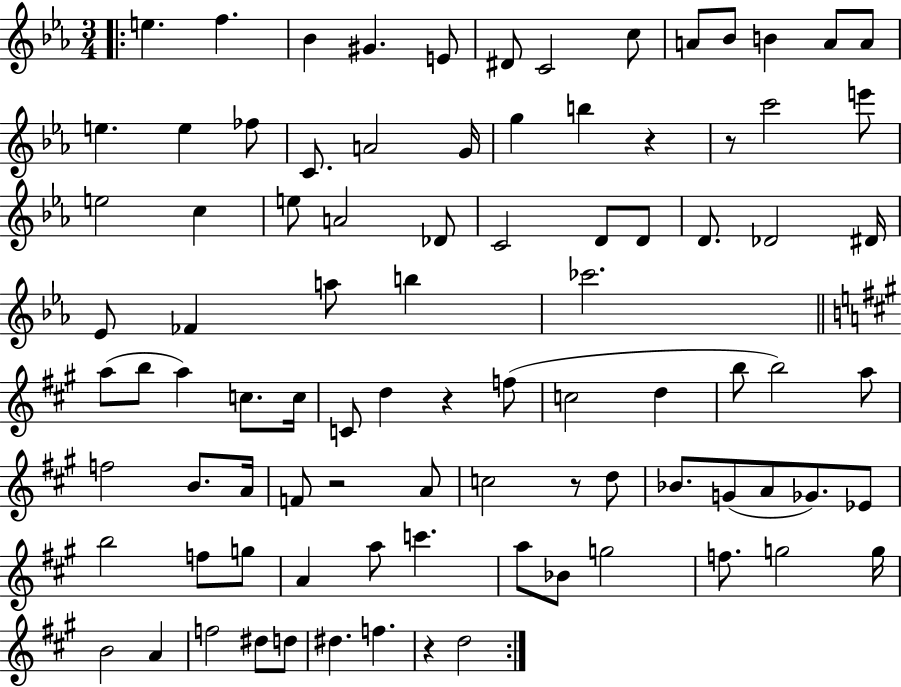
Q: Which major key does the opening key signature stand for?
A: Eb major